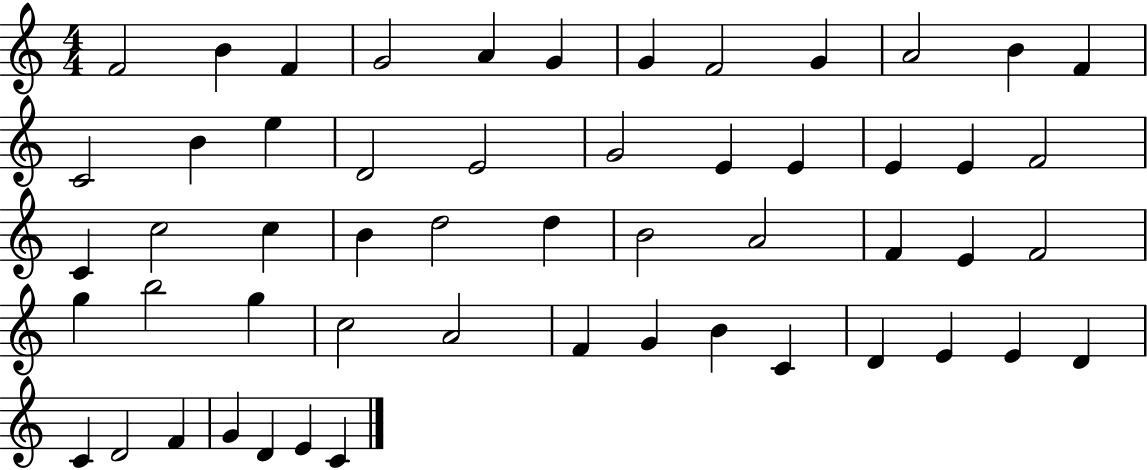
{
  \clef treble
  \numericTimeSignature
  \time 4/4
  \key c \major
  f'2 b'4 f'4 | g'2 a'4 g'4 | g'4 f'2 g'4 | a'2 b'4 f'4 | \break c'2 b'4 e''4 | d'2 e'2 | g'2 e'4 e'4 | e'4 e'4 f'2 | \break c'4 c''2 c''4 | b'4 d''2 d''4 | b'2 a'2 | f'4 e'4 f'2 | \break g''4 b''2 g''4 | c''2 a'2 | f'4 g'4 b'4 c'4 | d'4 e'4 e'4 d'4 | \break c'4 d'2 f'4 | g'4 d'4 e'4 c'4 | \bar "|."
}